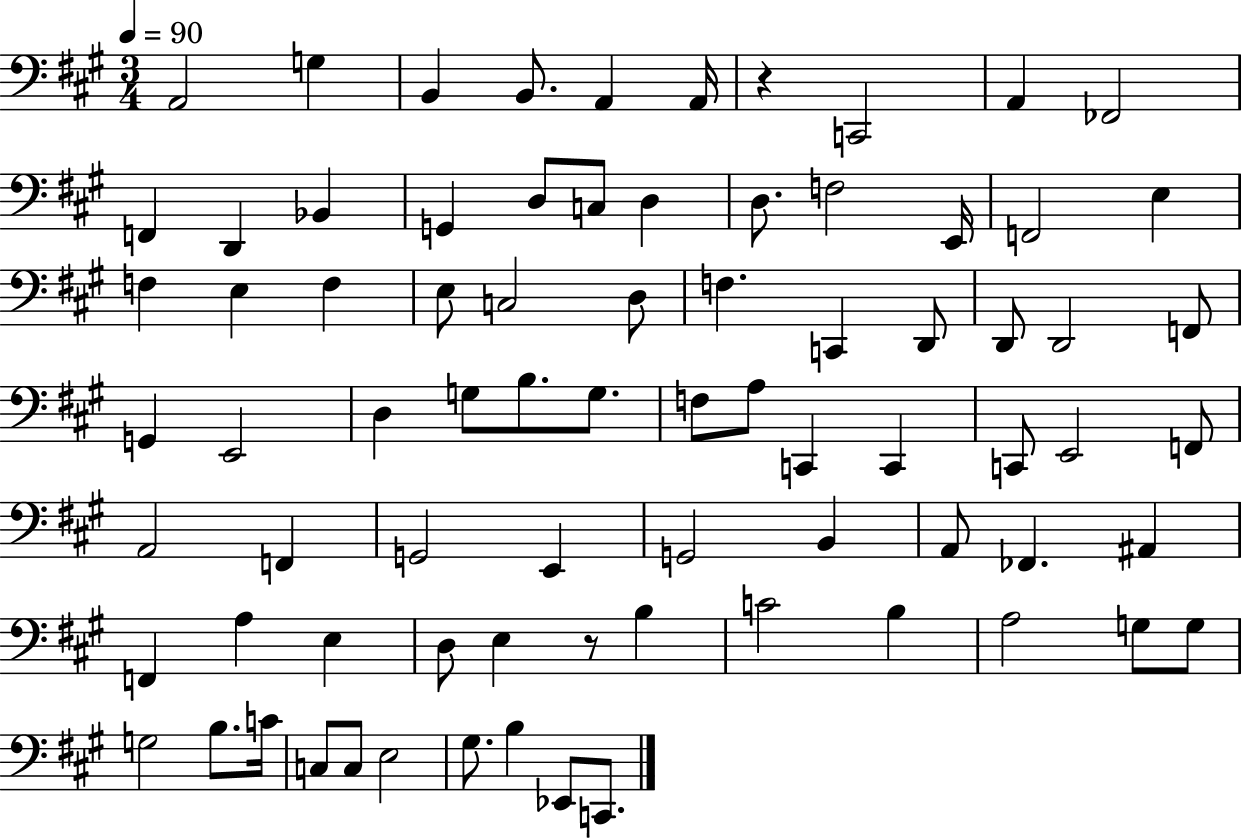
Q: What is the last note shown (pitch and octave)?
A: C2